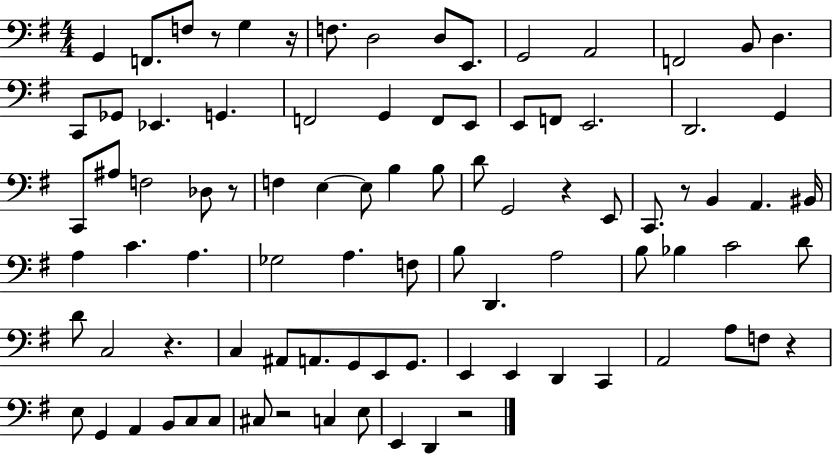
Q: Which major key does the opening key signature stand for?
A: G major